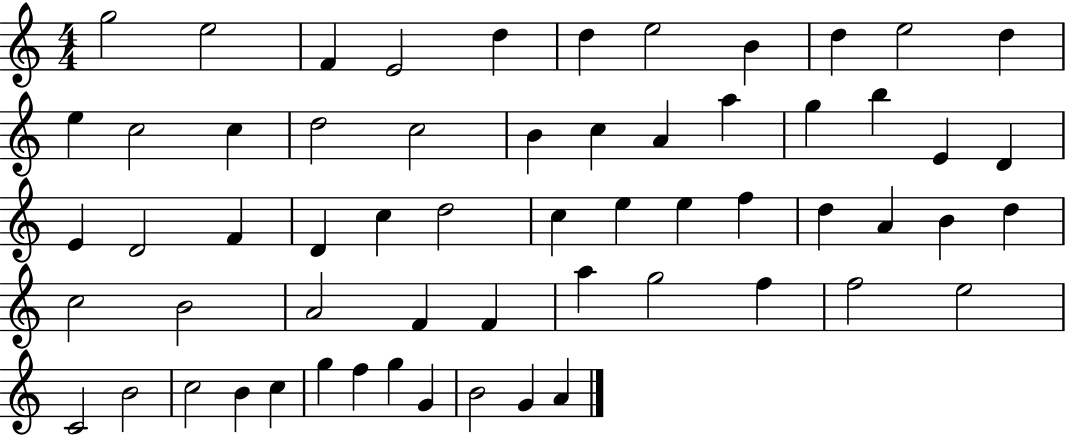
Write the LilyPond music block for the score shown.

{
  \clef treble
  \numericTimeSignature
  \time 4/4
  \key c \major
  g''2 e''2 | f'4 e'2 d''4 | d''4 e''2 b'4 | d''4 e''2 d''4 | \break e''4 c''2 c''4 | d''2 c''2 | b'4 c''4 a'4 a''4 | g''4 b''4 e'4 d'4 | \break e'4 d'2 f'4 | d'4 c''4 d''2 | c''4 e''4 e''4 f''4 | d''4 a'4 b'4 d''4 | \break c''2 b'2 | a'2 f'4 f'4 | a''4 g''2 f''4 | f''2 e''2 | \break c'2 b'2 | c''2 b'4 c''4 | g''4 f''4 g''4 g'4 | b'2 g'4 a'4 | \break \bar "|."
}